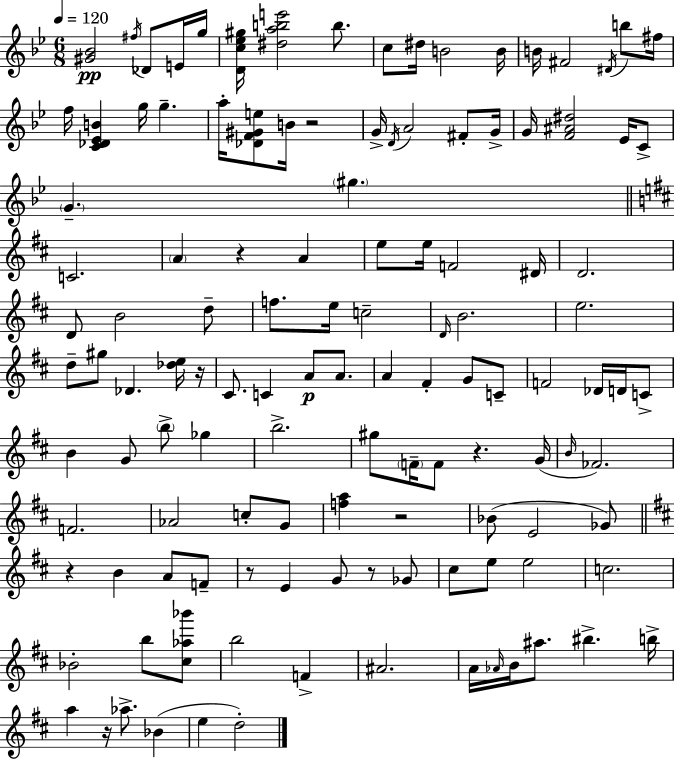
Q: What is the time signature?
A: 6/8